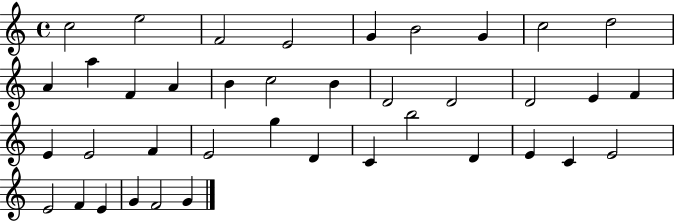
{
  \clef treble
  \time 4/4
  \defaultTimeSignature
  \key c \major
  c''2 e''2 | f'2 e'2 | g'4 b'2 g'4 | c''2 d''2 | \break a'4 a''4 f'4 a'4 | b'4 c''2 b'4 | d'2 d'2 | d'2 e'4 f'4 | \break e'4 e'2 f'4 | e'2 g''4 d'4 | c'4 b''2 d'4 | e'4 c'4 e'2 | \break e'2 f'4 e'4 | g'4 f'2 g'4 | \bar "|."
}